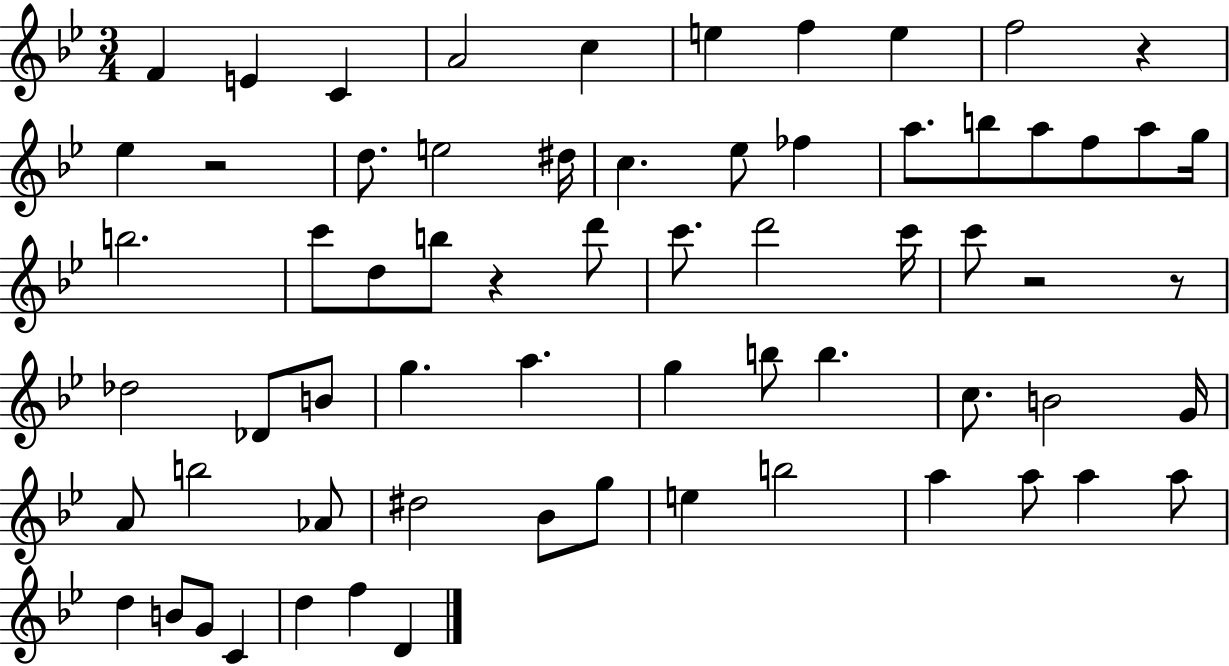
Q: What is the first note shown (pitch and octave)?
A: F4